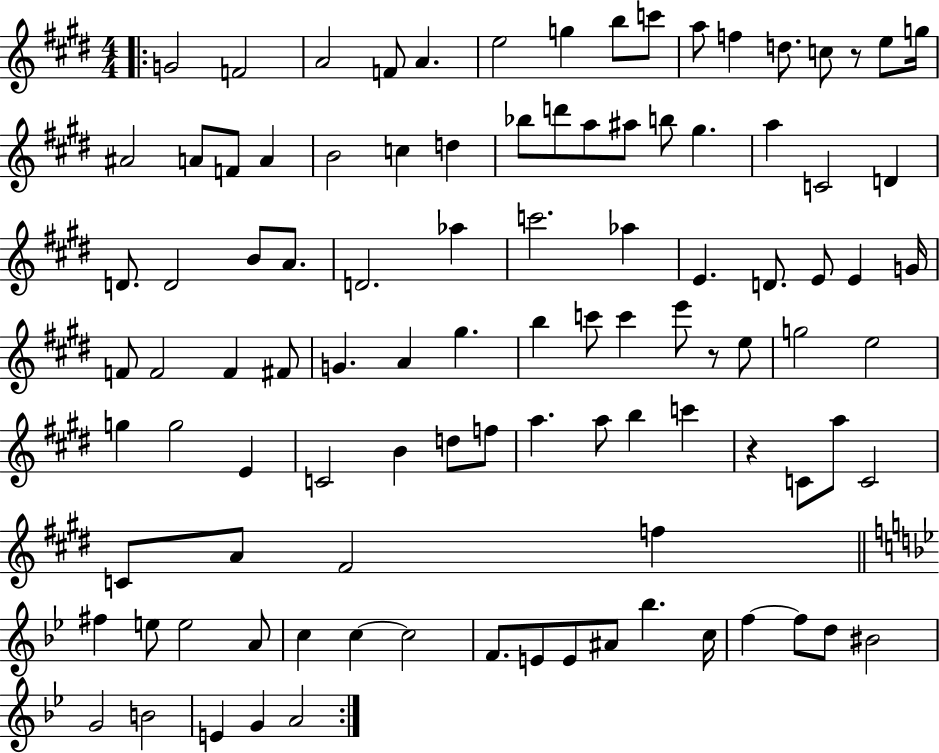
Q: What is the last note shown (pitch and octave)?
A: A4